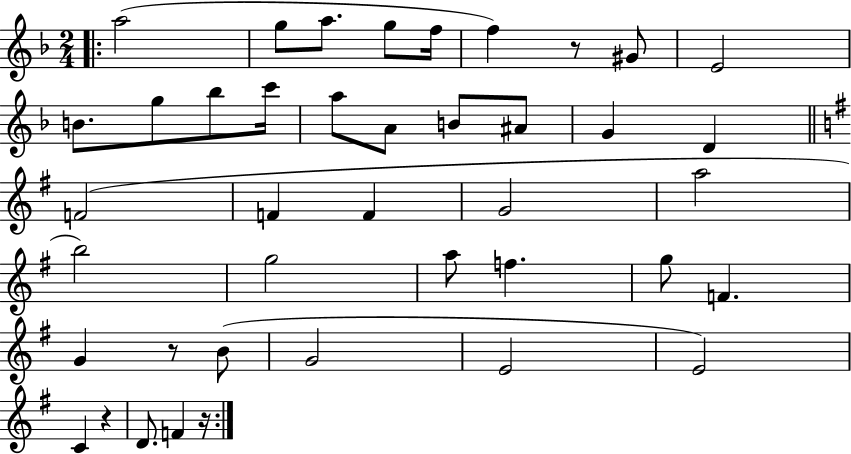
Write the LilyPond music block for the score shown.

{
  \clef treble
  \numericTimeSignature
  \time 2/4
  \key f \major
  \repeat volta 2 { \bar ".|:" a''2( | g''8 a''8. g''8 f''16 | f''4) r8 gis'8 | e'2 | \break b'8. g''8 bes''8 c'''16 | a''8 a'8 b'8 ais'8 | g'4 d'4 | \bar "||" \break \key e \minor f'2( | f'4 f'4 | g'2 | a''2 | \break b''2) | g''2 | a''8 f''4. | g''8 f'4. | \break g'4 r8 b'8( | g'2 | e'2 | e'2) | \break c'4 r4 | d'8. f'4 r16 | }
}